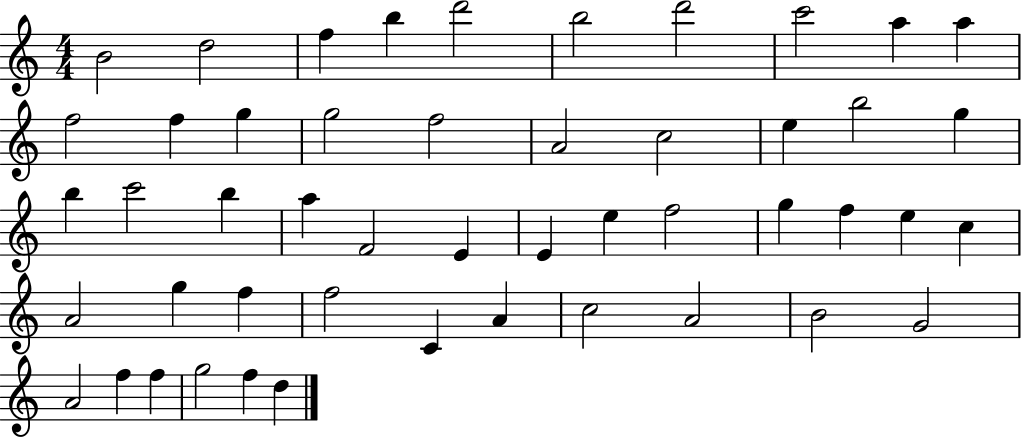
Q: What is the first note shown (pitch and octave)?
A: B4